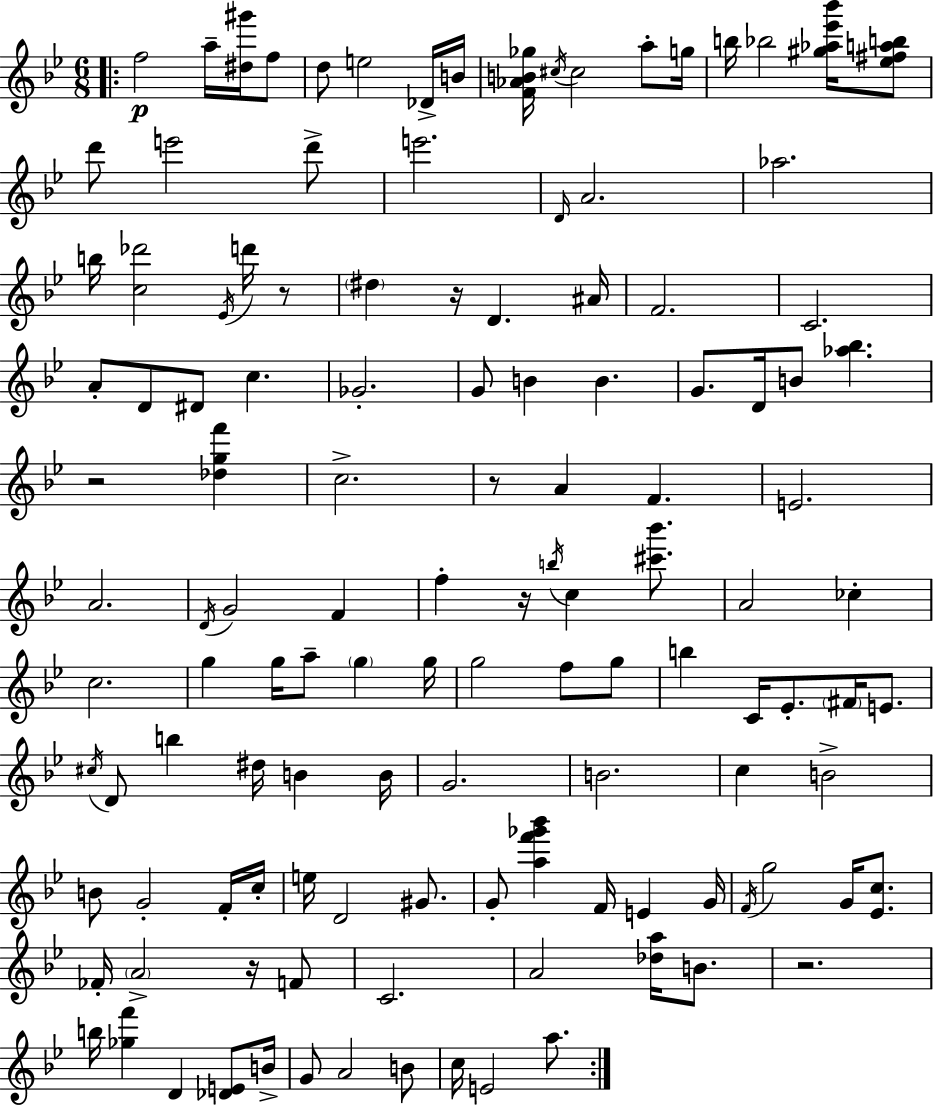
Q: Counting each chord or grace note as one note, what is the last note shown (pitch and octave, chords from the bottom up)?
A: A5